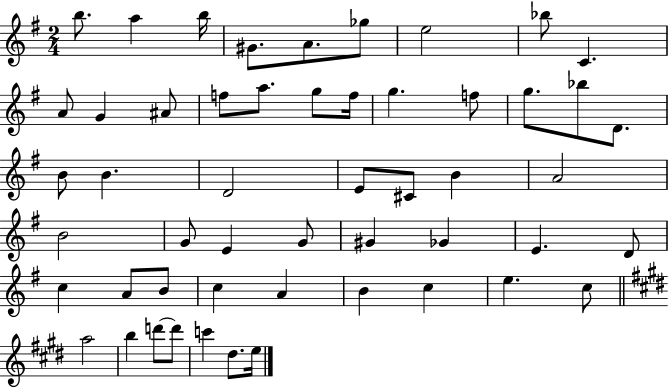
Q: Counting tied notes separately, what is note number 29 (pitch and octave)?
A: B4